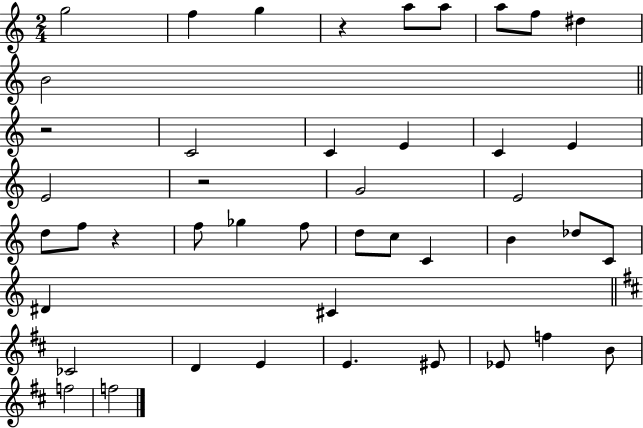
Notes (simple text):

G5/h F5/q G5/q R/q A5/e A5/e A5/e F5/e D#5/q B4/h R/h C4/h C4/q E4/q C4/q E4/q E4/h R/h G4/h E4/h D5/e F5/e R/q F5/e Gb5/q F5/e D5/e C5/e C4/q B4/q Db5/e C4/e D#4/q C#4/q Cb4/h D4/q E4/q E4/q. E#4/e Eb4/e F5/q B4/e F5/h F5/h